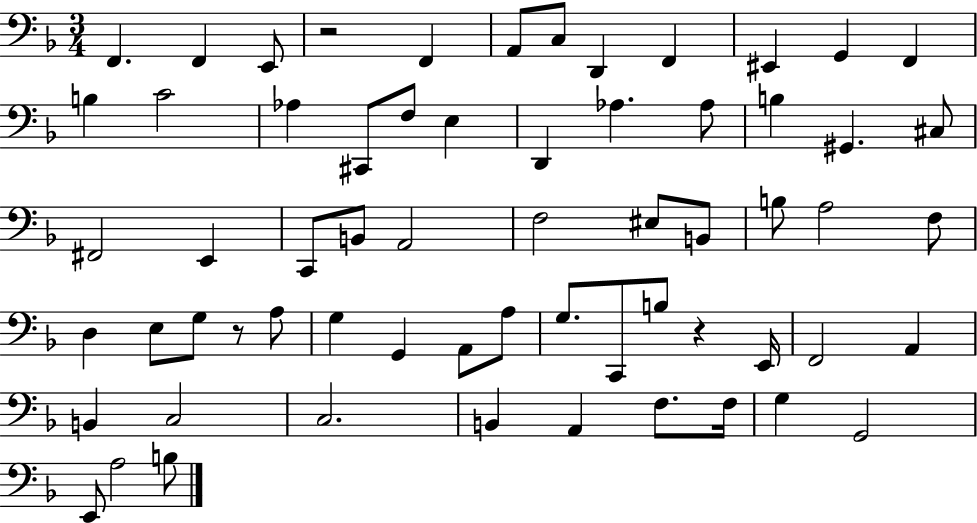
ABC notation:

X:1
T:
M:3/4
L:1/8
K:F clef=bass
F,,3 F,,2 E,, | z4 F,,2 | A,, C, D,,2 F,,2 | ^E,,2 G,,2 F,,2 |
=B,2 C4 | _A,2 ^C,, F, E,2 | D,,2 _A,3 _A, | =B,2 ^G,,3 ^C, |
^F,,4 E,,2 | C,, =B,, A,,4 | F,4 ^E, =B,, | =B, A,4 F, |
D,2 E, G, z A, | G,2 G,,2 A,, A, | G,3/2 C,, =B, z2 E,,/2 | F,,4 A,,2 |
=B,,2 C,4 | C,6 | =B,,2 A,,2 F,3/2 F,/2 | G,2 G,,4 |
E,, A,4 =B, |]